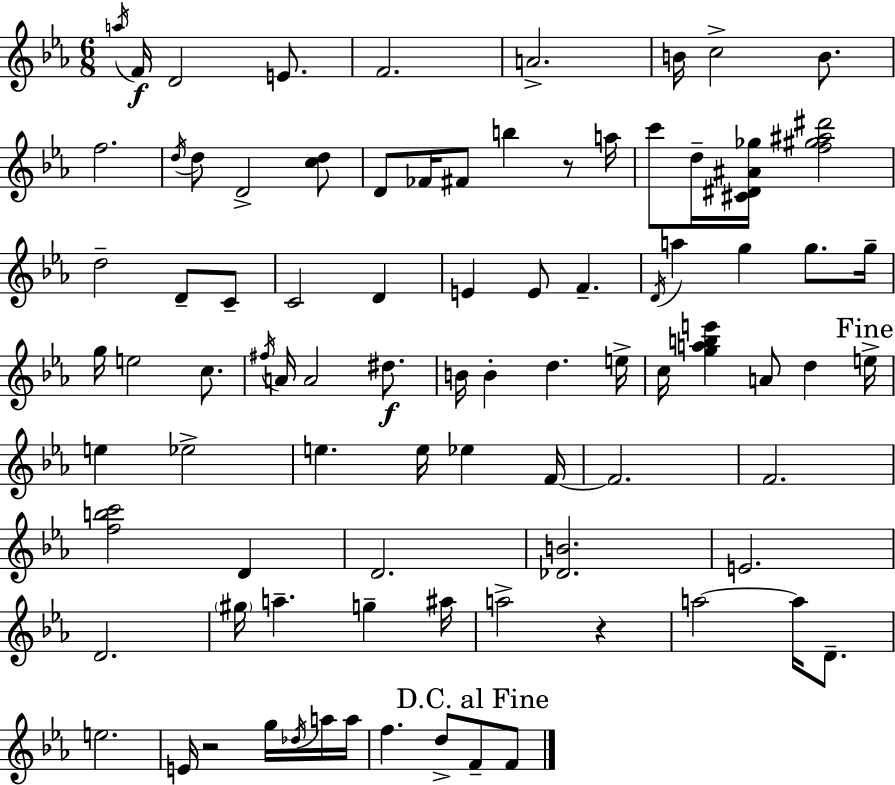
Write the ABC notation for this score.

X:1
T:
M:6/8
L:1/8
K:Eb
{/=a/2} !f!F/2 D4 =E3/2 | F6 | !accent!=A6 | =B/2 !accent!c4 =B3/2 |
f6 | {/d/2} d !accent!D4 [cd] | D _F/2 ^F =b2 z =a/2 | c' !tenuto!d/2 [^C^D^A_g]/2 [f^g^a^d']4 |
!tenuto!d4 !tenuto!D !tenuto!C | C4 D2 | =E2 =E !tenuto!F3 | {/D/2} =a2 g2 g3/2 !tenuto!g/2 |
g/2 =e4 c3/2 | {/^f/2} =A/2 =A4 !f!^d3/2 | =B/2 .=B2 d3 !accent!=e/2 | c/2 [g=a=b=e']2 =A d2 !accent!=e/2 "^Fine"|
=e2 !accent!_e4 | =e3 =e/2 _e2 F/2- | F6 | F6 |
[f=bc']4 D2 | D6 | [_D=B]6 | =E6 |
D6 | ^g/2 !tenuto!=a3 !tenuto!=g2 ^a/2 | !accent!=a4 z2 | =a4- =a/2 !tenuto!D3/2 |
=e6 | =E/2 z4 g/2 {/_d/2} =a/2 =a/2 | f3 !accent!d !tenuto!F F "^D.C. al Fine"|]